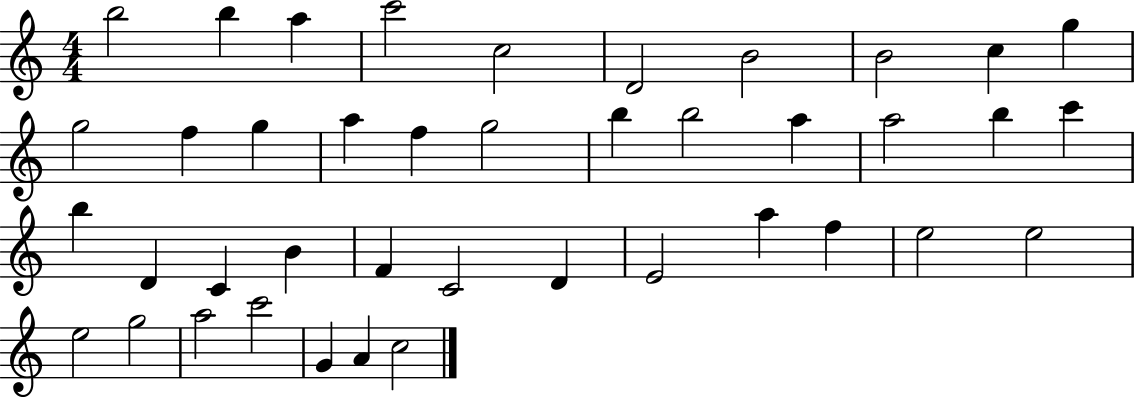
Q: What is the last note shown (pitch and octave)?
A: C5